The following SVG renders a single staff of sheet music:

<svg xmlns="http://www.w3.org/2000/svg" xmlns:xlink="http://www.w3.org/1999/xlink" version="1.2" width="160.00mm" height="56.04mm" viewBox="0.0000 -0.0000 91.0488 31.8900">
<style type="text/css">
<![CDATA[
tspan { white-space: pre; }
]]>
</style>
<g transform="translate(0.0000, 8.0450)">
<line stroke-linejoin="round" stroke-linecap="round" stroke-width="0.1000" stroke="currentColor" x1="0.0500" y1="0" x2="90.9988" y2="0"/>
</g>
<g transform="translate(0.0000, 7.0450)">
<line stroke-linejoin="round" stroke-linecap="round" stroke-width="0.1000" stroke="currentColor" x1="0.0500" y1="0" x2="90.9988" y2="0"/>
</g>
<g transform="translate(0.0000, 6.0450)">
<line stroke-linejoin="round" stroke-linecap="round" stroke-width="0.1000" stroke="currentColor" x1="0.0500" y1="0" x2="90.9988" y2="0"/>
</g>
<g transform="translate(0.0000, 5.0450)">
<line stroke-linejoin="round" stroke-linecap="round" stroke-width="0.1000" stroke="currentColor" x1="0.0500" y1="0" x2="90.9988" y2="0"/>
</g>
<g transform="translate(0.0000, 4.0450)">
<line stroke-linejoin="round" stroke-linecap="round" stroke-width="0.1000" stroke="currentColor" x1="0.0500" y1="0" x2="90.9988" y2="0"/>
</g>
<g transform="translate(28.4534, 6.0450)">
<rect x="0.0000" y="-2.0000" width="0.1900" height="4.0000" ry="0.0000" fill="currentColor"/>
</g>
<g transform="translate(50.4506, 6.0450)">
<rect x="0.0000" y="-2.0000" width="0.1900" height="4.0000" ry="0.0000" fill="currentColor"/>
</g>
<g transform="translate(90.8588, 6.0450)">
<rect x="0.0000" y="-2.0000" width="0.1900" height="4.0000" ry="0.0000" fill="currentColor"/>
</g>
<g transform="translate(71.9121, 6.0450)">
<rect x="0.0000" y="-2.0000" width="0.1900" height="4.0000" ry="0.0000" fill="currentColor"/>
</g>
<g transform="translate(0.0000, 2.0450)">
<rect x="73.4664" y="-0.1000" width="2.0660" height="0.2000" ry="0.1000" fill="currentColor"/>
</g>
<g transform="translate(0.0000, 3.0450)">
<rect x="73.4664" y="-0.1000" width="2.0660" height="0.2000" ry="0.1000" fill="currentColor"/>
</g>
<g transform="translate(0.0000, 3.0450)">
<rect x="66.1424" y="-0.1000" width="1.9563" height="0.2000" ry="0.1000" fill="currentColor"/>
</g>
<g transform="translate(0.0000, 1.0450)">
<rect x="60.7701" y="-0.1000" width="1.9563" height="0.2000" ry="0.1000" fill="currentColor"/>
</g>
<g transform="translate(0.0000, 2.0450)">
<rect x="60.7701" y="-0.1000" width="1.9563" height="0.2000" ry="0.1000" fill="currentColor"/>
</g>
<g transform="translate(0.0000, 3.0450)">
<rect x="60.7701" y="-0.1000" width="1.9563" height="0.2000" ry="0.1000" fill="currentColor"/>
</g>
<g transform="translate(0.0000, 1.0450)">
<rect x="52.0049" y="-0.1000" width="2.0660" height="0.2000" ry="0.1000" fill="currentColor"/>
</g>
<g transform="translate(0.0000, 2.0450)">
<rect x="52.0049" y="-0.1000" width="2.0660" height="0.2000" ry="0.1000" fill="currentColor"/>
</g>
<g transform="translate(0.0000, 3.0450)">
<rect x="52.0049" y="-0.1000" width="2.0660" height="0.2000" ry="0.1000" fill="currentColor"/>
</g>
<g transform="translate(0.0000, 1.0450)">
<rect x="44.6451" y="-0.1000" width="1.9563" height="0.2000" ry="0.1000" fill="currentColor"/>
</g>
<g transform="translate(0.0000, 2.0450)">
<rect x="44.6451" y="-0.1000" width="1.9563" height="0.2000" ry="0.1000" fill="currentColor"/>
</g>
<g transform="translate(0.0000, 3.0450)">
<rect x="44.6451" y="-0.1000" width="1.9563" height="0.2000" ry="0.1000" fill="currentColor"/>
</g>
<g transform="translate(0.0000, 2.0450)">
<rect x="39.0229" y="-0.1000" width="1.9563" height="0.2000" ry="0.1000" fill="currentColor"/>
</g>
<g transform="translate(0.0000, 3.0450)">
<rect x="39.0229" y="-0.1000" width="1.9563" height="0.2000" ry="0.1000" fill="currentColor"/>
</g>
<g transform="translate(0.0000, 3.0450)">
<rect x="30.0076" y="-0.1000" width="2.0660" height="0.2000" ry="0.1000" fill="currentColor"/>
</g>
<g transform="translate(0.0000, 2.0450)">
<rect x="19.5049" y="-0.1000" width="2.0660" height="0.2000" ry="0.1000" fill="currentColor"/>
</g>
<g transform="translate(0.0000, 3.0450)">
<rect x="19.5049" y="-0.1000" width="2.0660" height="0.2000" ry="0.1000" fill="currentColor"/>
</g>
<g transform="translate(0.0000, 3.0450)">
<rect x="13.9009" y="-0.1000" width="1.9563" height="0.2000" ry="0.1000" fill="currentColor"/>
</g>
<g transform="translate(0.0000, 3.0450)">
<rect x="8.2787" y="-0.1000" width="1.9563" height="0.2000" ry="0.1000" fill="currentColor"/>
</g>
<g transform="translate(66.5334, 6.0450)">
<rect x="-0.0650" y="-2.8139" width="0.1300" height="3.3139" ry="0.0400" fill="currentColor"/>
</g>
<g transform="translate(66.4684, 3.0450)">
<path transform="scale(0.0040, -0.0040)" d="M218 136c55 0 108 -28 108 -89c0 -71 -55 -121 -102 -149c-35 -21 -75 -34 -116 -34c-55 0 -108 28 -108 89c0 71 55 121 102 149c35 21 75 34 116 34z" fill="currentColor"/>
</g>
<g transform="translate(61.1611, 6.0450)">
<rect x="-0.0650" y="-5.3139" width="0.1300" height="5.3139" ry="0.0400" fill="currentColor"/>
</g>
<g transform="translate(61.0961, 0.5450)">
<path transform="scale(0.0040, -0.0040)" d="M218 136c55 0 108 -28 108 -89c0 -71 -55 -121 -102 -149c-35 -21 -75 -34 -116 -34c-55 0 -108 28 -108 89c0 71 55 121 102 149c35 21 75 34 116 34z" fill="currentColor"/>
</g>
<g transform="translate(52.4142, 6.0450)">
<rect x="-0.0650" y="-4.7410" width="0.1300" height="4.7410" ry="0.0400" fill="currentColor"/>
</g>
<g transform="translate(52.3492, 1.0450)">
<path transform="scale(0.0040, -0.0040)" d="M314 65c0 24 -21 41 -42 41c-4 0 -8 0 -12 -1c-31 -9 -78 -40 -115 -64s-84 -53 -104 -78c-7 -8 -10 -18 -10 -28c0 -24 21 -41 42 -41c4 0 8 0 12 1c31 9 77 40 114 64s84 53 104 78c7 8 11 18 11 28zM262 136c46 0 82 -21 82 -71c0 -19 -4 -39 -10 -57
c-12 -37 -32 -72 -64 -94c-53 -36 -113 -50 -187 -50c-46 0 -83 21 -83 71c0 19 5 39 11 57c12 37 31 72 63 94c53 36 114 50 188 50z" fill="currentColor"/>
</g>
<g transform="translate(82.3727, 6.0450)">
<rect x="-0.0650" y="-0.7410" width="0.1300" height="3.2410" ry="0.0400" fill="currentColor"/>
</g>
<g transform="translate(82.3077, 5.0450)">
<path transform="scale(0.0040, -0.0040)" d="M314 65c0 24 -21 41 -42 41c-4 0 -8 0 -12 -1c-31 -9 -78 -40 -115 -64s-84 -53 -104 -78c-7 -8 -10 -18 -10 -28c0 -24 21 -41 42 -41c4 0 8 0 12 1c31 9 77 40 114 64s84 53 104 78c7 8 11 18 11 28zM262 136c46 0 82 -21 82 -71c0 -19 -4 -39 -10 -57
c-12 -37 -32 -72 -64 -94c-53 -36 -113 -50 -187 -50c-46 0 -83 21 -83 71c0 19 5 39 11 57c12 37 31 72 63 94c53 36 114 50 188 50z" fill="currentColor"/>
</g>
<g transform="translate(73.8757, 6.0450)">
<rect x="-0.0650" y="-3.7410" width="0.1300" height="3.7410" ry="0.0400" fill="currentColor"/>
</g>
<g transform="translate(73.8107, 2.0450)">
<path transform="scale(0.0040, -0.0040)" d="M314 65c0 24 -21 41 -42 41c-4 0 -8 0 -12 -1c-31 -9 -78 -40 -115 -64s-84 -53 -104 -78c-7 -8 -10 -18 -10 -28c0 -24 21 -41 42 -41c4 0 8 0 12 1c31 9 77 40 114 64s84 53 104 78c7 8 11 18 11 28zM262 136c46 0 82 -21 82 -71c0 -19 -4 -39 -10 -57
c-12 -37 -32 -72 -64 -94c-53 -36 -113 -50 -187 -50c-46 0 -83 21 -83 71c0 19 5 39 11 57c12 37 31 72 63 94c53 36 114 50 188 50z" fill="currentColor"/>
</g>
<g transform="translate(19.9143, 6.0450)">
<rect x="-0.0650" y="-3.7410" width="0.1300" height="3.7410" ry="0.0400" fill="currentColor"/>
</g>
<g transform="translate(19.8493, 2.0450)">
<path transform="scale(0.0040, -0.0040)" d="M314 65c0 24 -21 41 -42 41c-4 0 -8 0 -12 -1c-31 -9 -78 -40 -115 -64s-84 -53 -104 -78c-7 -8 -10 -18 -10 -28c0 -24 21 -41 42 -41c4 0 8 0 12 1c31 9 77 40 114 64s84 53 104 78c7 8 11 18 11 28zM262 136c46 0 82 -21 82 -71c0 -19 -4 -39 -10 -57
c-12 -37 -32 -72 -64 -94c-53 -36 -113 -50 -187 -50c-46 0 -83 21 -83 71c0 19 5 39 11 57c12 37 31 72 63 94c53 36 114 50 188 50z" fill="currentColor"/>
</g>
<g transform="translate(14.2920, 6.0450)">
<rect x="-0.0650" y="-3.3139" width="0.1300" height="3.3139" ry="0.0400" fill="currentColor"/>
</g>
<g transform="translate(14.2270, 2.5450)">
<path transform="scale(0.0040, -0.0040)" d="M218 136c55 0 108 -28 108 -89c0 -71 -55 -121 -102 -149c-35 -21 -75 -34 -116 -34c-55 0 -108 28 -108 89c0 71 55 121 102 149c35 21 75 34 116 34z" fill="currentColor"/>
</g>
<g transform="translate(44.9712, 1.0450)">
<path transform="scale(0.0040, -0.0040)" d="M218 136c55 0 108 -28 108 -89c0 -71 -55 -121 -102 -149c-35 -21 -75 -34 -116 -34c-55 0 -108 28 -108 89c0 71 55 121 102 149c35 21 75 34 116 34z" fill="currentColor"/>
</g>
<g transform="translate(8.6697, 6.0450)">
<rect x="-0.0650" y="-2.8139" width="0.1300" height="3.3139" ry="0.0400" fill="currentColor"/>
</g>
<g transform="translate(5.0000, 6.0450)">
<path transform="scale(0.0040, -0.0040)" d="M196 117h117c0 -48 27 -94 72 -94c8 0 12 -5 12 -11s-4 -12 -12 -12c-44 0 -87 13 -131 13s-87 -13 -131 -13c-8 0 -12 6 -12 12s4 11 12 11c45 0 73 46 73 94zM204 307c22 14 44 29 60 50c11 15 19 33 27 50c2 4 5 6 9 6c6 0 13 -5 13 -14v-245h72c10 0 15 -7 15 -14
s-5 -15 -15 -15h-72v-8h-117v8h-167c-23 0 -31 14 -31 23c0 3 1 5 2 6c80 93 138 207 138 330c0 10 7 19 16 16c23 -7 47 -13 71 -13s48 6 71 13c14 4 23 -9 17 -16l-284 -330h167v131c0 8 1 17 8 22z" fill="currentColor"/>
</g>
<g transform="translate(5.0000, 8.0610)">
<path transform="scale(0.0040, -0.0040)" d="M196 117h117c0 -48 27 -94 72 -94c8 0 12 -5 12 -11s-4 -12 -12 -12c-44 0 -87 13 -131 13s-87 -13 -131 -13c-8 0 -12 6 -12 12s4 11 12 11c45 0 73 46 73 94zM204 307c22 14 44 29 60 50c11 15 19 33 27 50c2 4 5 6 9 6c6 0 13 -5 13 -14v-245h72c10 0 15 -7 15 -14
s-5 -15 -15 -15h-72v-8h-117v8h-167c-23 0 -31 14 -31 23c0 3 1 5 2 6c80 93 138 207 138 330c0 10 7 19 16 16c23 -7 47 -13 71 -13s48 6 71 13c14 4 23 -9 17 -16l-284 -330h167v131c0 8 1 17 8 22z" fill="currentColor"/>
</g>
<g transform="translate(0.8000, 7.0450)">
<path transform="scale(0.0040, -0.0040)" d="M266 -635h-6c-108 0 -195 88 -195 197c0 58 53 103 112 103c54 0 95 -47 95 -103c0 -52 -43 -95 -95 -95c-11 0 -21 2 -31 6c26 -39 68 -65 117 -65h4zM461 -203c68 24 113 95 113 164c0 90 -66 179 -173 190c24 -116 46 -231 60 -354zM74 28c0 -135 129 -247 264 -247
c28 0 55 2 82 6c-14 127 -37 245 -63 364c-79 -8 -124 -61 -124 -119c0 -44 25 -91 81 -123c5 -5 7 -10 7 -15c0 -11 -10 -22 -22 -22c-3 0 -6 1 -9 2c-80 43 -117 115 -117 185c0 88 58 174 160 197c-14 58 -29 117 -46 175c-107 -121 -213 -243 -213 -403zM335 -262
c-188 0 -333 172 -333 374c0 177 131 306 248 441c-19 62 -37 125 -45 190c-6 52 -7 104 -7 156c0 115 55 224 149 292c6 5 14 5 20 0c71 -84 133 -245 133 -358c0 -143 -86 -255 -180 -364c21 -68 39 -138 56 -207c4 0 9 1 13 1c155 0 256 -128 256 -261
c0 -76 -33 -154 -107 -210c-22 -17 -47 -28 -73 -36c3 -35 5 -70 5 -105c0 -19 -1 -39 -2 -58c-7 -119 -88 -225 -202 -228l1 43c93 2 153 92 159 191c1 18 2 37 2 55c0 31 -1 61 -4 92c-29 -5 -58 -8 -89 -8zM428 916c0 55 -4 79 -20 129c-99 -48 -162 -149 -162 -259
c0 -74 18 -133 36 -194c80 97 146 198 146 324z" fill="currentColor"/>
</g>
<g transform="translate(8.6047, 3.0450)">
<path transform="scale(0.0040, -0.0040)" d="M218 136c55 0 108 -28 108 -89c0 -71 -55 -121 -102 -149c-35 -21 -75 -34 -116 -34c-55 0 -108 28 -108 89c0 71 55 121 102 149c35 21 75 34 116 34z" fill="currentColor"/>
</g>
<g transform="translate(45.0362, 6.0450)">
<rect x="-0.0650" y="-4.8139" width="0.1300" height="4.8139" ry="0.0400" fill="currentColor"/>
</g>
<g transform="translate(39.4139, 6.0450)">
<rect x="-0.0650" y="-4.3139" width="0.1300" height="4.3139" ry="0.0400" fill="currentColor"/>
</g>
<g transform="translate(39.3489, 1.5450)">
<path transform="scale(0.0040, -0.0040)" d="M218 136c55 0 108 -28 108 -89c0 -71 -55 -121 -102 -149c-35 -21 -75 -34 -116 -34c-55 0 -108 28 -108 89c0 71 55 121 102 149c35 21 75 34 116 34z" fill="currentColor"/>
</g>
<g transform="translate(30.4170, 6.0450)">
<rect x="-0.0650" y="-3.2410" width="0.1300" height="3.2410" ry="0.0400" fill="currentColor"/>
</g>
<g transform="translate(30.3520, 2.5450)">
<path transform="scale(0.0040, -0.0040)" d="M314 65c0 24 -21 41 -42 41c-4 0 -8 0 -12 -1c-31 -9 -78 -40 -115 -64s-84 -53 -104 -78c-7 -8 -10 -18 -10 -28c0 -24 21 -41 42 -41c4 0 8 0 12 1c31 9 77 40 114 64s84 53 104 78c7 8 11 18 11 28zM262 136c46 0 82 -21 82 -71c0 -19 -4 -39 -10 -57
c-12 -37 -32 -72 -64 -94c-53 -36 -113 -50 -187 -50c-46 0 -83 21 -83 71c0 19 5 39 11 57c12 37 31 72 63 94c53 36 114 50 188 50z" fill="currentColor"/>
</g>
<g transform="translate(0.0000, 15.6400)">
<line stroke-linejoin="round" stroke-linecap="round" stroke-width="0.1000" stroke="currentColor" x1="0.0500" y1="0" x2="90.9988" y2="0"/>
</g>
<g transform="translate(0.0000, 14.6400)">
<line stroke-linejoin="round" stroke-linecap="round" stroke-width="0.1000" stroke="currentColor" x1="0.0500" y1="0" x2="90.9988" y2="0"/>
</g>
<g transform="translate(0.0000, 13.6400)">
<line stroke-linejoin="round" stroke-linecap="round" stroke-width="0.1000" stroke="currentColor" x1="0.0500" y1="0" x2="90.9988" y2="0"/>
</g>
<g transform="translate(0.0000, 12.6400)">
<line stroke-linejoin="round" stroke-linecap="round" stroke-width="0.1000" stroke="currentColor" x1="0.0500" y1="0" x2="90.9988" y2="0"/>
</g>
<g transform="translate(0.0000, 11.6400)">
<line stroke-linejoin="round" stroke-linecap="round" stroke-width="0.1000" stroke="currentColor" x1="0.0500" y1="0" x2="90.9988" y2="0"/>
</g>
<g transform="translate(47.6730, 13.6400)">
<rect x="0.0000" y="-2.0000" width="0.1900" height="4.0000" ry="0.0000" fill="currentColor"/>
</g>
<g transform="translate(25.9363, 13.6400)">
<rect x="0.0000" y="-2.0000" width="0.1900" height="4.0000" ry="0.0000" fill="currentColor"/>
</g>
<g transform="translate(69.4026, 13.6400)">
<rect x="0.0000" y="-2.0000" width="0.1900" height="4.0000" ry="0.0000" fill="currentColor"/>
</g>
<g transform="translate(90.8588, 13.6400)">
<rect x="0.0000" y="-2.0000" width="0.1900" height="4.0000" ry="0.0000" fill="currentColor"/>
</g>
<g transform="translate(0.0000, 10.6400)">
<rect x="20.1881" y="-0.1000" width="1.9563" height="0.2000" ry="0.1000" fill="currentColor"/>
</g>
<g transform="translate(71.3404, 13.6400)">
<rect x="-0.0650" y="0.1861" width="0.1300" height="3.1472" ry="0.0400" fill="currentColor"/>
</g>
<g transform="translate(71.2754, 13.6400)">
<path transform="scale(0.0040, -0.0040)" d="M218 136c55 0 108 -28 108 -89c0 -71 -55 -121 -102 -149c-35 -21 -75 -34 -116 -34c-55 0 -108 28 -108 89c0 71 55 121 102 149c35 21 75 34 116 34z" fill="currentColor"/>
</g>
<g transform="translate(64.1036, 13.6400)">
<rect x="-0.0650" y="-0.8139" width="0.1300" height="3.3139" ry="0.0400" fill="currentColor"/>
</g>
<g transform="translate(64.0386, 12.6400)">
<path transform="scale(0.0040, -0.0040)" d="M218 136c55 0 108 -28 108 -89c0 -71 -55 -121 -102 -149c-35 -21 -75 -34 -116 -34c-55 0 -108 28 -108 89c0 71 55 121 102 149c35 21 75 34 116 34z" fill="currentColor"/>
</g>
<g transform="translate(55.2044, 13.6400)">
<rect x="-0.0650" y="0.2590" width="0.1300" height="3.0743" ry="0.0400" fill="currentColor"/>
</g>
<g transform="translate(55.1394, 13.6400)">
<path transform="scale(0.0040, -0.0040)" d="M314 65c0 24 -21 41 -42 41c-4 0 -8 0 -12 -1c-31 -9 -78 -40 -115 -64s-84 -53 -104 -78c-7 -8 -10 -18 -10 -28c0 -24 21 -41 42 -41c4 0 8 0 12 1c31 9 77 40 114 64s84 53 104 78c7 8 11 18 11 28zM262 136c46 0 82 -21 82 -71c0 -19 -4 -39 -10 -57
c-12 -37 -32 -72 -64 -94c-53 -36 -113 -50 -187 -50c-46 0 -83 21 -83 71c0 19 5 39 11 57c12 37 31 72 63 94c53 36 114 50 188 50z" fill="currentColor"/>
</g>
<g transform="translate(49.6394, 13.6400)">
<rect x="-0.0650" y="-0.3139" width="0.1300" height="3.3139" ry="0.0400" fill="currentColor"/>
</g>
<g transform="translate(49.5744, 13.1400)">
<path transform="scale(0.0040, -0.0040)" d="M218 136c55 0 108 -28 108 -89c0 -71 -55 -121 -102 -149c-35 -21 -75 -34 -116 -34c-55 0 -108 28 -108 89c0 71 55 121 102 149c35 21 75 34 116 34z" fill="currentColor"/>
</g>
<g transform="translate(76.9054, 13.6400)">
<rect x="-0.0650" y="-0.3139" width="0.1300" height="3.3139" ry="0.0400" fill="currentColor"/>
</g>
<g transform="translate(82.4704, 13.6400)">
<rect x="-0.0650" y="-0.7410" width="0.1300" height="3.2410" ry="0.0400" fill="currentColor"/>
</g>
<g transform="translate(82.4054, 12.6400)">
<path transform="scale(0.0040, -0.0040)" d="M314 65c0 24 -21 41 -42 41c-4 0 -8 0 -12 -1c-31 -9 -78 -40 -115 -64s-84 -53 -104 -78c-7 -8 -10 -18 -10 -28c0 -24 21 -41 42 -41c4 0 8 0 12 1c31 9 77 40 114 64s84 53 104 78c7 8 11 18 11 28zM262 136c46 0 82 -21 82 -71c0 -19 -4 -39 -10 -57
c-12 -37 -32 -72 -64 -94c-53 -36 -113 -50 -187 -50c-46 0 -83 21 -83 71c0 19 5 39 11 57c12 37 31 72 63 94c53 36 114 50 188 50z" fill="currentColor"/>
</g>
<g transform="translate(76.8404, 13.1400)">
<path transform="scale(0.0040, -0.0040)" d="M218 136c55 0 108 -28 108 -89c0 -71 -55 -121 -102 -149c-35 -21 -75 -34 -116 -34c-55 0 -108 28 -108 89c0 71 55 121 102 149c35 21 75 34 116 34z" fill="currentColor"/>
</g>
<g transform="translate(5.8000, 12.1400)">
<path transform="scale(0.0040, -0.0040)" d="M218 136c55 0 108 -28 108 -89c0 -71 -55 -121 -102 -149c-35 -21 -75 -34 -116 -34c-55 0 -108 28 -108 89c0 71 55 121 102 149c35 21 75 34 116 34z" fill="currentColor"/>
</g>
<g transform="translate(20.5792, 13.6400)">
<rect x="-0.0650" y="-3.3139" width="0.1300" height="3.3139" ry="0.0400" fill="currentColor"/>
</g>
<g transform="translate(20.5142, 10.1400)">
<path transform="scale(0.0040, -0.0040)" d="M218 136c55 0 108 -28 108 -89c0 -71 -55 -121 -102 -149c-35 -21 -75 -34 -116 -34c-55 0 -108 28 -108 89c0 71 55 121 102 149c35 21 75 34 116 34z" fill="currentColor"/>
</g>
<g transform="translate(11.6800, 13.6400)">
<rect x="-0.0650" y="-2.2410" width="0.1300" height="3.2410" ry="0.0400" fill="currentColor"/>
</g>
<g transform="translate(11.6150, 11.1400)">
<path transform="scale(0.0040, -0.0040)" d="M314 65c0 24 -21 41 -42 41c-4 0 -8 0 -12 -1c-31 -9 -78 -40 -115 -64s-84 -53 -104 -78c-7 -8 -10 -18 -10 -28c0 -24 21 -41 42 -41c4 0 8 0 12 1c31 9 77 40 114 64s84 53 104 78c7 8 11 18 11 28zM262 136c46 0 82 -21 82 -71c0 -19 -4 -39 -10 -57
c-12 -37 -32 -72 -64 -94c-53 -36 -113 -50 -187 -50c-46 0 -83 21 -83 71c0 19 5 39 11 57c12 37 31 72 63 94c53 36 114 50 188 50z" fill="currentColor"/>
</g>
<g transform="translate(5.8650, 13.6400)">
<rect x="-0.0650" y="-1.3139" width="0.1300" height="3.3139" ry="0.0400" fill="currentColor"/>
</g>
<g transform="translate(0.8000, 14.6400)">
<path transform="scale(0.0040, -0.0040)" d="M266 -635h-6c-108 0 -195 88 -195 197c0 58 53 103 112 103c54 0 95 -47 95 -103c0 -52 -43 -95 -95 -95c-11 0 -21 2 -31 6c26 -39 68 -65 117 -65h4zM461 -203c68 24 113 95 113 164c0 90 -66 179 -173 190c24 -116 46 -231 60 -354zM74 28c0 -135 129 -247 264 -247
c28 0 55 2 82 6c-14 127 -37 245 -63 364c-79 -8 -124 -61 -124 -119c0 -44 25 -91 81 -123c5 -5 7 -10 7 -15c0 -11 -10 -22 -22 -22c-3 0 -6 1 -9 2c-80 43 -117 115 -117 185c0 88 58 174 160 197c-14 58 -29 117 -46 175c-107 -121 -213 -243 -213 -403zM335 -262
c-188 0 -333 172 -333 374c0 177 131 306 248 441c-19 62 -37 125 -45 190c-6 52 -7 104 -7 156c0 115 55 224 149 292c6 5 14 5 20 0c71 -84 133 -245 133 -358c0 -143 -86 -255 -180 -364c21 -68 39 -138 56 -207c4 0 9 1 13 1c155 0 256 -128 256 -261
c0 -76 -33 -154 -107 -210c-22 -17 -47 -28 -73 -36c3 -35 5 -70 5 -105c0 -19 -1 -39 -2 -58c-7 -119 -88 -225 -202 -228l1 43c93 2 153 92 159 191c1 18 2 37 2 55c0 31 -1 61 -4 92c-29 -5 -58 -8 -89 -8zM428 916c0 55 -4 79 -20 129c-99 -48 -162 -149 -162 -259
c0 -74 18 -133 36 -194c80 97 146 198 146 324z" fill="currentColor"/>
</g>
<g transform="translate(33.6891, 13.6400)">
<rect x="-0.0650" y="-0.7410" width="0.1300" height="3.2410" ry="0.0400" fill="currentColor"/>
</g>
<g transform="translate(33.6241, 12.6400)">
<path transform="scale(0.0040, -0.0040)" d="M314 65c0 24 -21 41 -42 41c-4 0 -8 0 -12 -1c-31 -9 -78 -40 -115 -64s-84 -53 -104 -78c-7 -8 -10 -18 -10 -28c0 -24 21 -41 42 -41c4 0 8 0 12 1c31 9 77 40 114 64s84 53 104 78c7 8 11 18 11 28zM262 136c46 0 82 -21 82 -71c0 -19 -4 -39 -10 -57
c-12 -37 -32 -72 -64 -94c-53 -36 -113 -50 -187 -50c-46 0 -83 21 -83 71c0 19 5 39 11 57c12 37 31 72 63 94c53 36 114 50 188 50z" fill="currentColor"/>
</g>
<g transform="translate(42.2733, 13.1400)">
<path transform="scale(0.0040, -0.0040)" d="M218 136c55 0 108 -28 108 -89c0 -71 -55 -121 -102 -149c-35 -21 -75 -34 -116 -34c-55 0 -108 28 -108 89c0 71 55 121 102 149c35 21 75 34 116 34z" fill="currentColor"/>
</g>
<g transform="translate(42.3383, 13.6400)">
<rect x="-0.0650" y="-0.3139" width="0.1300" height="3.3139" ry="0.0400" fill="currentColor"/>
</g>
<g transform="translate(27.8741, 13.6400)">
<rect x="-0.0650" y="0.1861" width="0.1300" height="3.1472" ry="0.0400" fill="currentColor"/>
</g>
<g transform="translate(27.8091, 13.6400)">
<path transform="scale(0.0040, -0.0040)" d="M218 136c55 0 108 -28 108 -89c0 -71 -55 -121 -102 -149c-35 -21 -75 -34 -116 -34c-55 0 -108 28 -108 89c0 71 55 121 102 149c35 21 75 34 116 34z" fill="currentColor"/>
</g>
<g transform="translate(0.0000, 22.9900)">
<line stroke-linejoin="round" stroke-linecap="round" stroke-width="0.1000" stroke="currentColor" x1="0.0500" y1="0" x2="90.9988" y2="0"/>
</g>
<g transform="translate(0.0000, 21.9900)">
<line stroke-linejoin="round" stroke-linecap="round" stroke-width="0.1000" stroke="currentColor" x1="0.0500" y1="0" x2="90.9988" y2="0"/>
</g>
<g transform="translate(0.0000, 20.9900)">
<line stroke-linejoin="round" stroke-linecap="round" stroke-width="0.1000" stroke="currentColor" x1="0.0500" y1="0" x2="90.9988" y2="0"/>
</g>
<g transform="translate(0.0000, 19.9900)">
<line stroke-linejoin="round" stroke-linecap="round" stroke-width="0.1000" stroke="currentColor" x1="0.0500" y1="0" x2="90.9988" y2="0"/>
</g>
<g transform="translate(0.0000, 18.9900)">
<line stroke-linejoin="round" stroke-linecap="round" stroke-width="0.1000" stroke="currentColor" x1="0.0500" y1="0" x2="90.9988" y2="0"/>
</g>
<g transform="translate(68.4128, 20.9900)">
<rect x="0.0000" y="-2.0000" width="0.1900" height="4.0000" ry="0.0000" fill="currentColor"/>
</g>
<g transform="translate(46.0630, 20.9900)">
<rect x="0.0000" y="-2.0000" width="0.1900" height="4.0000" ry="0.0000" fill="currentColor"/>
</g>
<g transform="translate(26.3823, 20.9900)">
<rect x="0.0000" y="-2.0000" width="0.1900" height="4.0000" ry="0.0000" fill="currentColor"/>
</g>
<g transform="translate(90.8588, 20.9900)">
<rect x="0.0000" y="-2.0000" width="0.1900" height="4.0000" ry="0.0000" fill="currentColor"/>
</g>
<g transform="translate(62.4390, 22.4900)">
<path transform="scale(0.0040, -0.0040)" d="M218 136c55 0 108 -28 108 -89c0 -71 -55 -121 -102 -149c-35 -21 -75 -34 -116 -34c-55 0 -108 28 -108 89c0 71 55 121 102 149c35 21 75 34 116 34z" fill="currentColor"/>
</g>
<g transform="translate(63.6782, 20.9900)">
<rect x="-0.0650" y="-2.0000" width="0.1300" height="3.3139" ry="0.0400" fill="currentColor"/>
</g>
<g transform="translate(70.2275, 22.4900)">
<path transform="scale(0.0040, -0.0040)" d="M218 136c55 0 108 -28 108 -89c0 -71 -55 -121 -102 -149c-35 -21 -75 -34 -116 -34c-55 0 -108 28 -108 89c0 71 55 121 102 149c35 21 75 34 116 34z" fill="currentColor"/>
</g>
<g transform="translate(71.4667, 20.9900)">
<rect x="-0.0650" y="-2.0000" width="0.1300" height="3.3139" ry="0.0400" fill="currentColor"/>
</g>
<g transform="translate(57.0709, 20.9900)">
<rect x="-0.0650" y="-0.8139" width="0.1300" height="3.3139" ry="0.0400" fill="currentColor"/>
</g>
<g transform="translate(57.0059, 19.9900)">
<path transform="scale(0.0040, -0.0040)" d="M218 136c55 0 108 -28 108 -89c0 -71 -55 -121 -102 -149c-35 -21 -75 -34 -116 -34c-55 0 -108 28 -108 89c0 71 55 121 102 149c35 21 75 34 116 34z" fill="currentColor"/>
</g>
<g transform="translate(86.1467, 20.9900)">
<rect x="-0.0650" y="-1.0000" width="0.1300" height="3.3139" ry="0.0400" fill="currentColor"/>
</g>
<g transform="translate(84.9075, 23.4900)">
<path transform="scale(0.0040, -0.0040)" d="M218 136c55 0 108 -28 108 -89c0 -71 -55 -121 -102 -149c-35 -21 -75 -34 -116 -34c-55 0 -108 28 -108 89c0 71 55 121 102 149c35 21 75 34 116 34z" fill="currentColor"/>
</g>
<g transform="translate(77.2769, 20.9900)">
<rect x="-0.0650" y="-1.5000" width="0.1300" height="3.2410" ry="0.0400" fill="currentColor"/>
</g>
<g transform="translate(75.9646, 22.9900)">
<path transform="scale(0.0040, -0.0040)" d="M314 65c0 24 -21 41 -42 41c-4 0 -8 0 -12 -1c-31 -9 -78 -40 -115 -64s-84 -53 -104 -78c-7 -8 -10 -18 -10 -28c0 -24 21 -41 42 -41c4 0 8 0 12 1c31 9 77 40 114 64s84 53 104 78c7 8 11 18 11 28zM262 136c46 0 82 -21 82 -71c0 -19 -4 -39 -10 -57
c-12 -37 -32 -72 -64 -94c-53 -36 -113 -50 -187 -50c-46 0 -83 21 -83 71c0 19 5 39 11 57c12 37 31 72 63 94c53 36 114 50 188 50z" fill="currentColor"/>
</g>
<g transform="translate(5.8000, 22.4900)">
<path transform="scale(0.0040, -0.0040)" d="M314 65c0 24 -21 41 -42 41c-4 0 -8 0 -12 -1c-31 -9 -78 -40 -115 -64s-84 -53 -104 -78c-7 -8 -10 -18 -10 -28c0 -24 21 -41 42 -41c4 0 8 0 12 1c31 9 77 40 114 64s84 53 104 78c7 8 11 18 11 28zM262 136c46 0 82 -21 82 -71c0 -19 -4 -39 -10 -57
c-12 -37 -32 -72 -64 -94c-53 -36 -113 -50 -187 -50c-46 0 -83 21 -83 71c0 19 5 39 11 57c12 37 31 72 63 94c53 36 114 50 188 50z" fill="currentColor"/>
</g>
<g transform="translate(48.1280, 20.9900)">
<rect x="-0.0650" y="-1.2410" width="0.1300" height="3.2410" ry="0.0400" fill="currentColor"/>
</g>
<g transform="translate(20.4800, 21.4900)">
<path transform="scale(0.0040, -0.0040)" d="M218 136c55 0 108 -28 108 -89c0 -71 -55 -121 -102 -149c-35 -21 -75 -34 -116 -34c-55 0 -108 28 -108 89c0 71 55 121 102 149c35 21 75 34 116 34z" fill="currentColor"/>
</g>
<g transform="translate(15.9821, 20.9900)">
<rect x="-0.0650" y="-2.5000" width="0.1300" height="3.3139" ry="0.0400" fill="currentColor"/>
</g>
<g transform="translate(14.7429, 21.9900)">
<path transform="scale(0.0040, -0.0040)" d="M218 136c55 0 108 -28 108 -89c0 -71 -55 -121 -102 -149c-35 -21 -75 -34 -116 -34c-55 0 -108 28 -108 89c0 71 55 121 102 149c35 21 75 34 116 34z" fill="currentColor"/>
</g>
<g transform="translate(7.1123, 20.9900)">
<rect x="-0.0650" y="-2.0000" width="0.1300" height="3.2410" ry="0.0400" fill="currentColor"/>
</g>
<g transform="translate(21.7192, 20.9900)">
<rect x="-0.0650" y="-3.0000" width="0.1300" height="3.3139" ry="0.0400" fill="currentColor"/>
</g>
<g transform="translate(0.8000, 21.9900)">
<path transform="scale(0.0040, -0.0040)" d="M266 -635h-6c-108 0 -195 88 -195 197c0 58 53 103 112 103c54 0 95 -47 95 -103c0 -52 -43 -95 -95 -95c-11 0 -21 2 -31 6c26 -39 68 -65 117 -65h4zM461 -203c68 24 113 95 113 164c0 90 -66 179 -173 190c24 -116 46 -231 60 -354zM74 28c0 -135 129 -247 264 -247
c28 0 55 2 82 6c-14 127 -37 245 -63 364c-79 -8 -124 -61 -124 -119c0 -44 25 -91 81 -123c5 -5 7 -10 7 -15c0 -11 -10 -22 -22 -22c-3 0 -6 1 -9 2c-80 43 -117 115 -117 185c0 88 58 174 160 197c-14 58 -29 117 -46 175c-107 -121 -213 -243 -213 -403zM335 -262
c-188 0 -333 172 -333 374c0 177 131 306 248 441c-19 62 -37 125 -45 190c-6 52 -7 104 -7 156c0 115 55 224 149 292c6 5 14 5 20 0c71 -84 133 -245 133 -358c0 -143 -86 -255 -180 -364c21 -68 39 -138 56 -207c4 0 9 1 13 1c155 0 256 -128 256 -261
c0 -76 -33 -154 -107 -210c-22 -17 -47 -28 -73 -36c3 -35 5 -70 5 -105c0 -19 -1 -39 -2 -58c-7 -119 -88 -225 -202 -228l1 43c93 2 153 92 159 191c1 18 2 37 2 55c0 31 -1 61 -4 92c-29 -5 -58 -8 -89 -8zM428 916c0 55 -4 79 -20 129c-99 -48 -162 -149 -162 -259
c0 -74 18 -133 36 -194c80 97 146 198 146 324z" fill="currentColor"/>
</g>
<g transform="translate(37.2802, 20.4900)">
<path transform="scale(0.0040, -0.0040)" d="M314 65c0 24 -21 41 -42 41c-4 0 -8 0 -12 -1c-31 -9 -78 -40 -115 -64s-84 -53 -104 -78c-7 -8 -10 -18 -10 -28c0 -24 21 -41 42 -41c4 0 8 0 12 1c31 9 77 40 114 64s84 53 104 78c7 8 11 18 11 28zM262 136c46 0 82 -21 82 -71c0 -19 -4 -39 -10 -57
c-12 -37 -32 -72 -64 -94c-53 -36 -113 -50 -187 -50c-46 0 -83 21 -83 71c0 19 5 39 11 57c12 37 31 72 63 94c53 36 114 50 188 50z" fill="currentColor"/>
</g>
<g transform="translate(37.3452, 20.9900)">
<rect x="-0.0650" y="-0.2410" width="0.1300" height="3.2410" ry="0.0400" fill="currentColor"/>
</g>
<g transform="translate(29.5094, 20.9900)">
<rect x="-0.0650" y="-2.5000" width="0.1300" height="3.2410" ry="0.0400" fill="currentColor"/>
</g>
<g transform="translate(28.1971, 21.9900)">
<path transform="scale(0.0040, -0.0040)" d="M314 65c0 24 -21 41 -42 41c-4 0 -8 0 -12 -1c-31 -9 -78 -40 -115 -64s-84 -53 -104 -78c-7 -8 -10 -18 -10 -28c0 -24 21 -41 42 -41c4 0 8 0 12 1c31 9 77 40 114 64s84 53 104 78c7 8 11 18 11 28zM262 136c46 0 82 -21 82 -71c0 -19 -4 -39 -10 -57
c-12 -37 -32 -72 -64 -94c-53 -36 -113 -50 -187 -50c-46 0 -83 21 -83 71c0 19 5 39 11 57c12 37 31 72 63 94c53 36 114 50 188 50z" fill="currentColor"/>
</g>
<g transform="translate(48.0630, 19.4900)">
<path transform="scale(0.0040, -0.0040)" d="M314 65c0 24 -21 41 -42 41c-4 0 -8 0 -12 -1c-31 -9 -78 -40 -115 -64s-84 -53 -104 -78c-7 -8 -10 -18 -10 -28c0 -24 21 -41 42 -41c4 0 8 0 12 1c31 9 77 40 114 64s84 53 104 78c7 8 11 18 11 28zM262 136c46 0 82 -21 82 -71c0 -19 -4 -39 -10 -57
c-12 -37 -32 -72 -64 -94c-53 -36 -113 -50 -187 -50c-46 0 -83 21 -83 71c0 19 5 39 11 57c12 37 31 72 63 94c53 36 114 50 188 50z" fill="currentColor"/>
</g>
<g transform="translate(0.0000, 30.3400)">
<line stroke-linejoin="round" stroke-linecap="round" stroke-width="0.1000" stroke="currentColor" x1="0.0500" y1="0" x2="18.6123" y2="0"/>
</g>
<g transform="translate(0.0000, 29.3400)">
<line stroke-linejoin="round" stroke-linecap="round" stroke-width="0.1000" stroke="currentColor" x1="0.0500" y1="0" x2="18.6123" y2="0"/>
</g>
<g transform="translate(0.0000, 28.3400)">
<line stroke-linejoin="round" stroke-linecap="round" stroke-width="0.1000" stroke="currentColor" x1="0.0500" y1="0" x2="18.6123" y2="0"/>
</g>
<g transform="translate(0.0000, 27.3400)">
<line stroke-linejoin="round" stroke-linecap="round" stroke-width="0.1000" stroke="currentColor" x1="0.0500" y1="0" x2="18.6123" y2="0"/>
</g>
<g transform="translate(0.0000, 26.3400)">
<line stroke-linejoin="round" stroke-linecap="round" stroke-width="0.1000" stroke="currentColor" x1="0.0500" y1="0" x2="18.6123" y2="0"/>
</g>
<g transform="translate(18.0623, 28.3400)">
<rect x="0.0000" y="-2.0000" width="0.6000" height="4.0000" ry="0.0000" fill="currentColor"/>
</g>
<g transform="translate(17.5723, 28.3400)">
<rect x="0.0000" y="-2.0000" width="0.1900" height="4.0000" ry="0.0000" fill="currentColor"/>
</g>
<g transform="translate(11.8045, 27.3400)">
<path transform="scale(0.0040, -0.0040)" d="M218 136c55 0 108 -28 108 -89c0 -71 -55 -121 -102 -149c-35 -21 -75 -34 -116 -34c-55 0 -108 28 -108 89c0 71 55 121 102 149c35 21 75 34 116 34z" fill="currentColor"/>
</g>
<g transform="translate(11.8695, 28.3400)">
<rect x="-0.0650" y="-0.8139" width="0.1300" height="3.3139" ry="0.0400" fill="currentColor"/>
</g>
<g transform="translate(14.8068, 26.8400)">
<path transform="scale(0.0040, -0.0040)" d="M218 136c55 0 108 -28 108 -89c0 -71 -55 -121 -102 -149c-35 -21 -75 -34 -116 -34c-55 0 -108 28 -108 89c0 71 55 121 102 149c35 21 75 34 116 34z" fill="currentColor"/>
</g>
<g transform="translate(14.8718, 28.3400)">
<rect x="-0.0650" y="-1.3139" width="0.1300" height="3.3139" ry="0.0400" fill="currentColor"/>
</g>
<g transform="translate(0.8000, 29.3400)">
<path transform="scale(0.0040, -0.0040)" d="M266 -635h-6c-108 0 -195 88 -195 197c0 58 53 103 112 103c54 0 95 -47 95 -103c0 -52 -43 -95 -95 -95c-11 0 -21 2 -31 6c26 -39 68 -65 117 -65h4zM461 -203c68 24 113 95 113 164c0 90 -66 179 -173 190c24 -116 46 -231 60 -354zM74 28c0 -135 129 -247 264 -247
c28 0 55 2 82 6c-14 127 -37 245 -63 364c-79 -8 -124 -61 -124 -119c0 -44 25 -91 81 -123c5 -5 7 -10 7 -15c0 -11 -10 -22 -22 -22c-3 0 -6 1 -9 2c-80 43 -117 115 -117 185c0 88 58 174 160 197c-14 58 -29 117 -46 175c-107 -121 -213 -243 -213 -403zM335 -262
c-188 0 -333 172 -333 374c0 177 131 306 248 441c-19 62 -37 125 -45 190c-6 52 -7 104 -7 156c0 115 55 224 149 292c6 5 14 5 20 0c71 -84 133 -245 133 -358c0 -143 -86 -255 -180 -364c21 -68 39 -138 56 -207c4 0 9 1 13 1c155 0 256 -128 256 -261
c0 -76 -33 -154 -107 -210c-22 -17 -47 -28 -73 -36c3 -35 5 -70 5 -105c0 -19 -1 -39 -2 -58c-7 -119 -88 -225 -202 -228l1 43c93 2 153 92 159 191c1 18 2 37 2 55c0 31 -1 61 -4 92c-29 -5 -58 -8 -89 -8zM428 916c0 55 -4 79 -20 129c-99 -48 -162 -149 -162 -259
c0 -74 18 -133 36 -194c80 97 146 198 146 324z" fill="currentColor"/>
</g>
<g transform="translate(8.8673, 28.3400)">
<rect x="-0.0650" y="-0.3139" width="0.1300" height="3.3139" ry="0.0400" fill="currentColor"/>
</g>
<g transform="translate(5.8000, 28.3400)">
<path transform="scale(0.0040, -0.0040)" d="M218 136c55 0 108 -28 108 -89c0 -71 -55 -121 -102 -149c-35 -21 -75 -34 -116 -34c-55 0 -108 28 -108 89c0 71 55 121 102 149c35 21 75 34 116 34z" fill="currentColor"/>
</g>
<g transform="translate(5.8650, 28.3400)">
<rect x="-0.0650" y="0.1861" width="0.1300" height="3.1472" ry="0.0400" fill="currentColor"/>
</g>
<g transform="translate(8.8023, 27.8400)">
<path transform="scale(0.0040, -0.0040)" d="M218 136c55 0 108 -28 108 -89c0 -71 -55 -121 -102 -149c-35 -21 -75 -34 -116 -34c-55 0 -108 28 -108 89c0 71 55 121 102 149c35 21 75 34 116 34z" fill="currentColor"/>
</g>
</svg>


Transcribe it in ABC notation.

X:1
T:
M:4/4
L:1/8
K:C
a2 b2 c'4 | b4 d'2 e'2 | e'4 f'2 a2 | c'4 d4 |
e2 g4 b2 | B2 d4 c2 | c2 B4 d2 | B2 c2 d4 |
F4 G2 A2 | G4 c4 | e4 d2 F2 | F2 E4 D2 |
B2 c2 d2 e2 |]